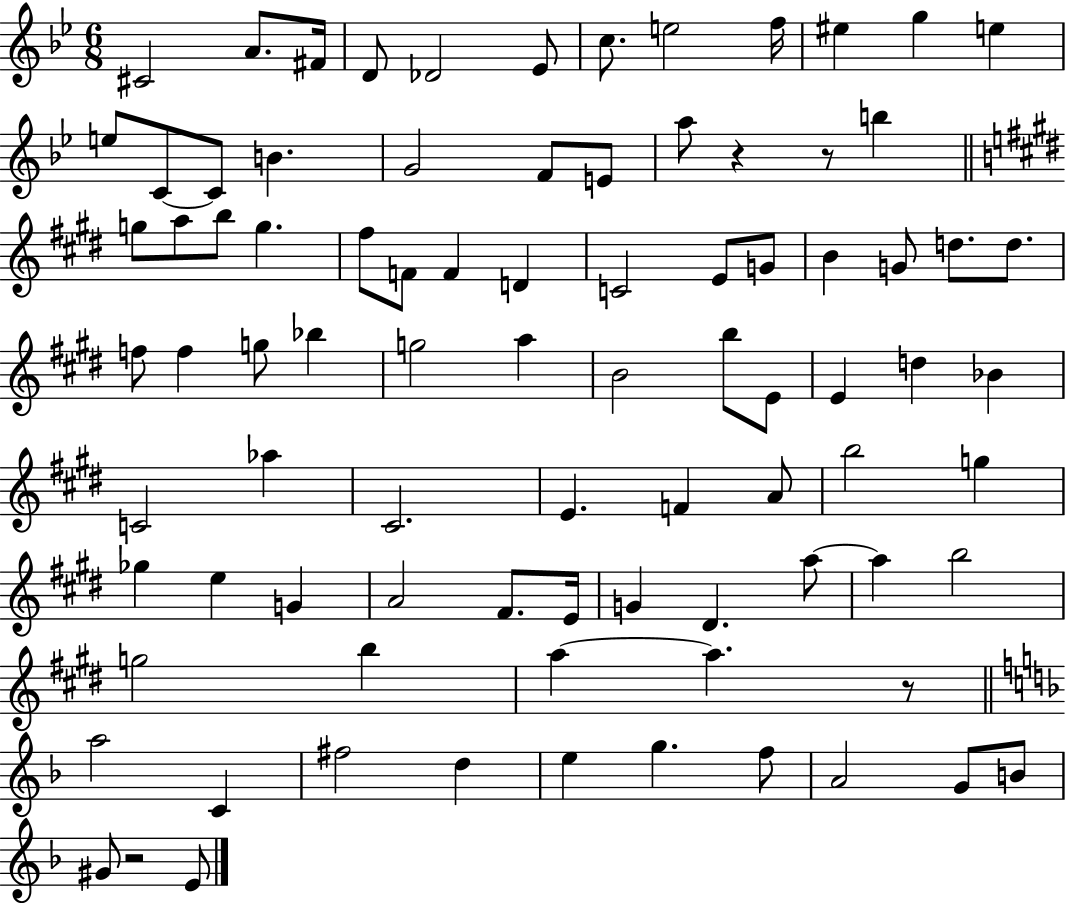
{
  \clef treble
  \numericTimeSignature
  \time 6/8
  \key bes \major
  cis'2 a'8. fis'16 | d'8 des'2 ees'8 | c''8. e''2 f''16 | eis''4 g''4 e''4 | \break e''8 c'8~ c'8 b'4. | g'2 f'8 e'8 | a''8 r4 r8 b''4 | \bar "||" \break \key e \major g''8 a''8 b''8 g''4. | fis''8 f'8 f'4 d'4 | c'2 e'8 g'8 | b'4 g'8 d''8. d''8. | \break f''8 f''4 g''8 bes''4 | g''2 a''4 | b'2 b''8 e'8 | e'4 d''4 bes'4 | \break c'2 aes''4 | cis'2. | e'4. f'4 a'8 | b''2 g''4 | \break ges''4 e''4 g'4 | a'2 fis'8. e'16 | g'4 dis'4. a''8~ | a''4 b''2 | \break g''2 b''4 | a''4~ a''4. r8 | \bar "||" \break \key f \major a''2 c'4 | fis''2 d''4 | e''4 g''4. f''8 | a'2 g'8 b'8 | \break gis'8 r2 e'8 | \bar "|."
}